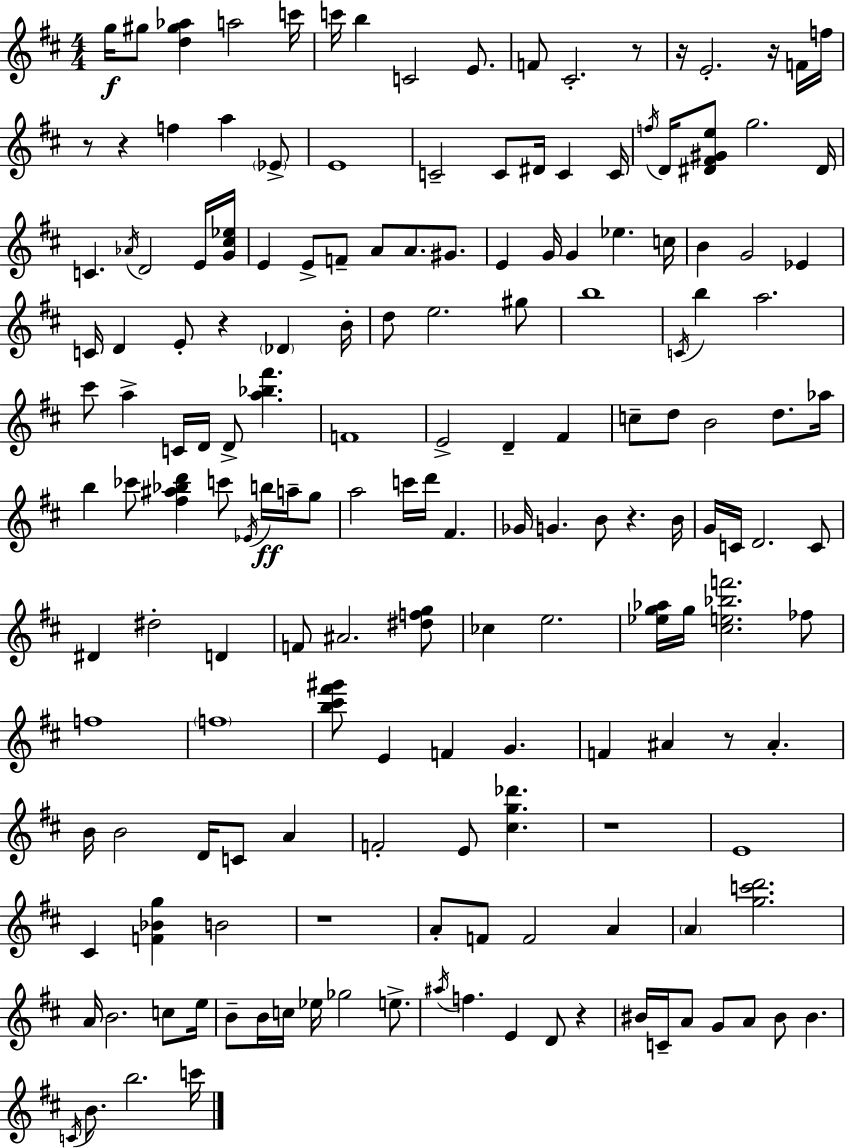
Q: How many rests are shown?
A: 11